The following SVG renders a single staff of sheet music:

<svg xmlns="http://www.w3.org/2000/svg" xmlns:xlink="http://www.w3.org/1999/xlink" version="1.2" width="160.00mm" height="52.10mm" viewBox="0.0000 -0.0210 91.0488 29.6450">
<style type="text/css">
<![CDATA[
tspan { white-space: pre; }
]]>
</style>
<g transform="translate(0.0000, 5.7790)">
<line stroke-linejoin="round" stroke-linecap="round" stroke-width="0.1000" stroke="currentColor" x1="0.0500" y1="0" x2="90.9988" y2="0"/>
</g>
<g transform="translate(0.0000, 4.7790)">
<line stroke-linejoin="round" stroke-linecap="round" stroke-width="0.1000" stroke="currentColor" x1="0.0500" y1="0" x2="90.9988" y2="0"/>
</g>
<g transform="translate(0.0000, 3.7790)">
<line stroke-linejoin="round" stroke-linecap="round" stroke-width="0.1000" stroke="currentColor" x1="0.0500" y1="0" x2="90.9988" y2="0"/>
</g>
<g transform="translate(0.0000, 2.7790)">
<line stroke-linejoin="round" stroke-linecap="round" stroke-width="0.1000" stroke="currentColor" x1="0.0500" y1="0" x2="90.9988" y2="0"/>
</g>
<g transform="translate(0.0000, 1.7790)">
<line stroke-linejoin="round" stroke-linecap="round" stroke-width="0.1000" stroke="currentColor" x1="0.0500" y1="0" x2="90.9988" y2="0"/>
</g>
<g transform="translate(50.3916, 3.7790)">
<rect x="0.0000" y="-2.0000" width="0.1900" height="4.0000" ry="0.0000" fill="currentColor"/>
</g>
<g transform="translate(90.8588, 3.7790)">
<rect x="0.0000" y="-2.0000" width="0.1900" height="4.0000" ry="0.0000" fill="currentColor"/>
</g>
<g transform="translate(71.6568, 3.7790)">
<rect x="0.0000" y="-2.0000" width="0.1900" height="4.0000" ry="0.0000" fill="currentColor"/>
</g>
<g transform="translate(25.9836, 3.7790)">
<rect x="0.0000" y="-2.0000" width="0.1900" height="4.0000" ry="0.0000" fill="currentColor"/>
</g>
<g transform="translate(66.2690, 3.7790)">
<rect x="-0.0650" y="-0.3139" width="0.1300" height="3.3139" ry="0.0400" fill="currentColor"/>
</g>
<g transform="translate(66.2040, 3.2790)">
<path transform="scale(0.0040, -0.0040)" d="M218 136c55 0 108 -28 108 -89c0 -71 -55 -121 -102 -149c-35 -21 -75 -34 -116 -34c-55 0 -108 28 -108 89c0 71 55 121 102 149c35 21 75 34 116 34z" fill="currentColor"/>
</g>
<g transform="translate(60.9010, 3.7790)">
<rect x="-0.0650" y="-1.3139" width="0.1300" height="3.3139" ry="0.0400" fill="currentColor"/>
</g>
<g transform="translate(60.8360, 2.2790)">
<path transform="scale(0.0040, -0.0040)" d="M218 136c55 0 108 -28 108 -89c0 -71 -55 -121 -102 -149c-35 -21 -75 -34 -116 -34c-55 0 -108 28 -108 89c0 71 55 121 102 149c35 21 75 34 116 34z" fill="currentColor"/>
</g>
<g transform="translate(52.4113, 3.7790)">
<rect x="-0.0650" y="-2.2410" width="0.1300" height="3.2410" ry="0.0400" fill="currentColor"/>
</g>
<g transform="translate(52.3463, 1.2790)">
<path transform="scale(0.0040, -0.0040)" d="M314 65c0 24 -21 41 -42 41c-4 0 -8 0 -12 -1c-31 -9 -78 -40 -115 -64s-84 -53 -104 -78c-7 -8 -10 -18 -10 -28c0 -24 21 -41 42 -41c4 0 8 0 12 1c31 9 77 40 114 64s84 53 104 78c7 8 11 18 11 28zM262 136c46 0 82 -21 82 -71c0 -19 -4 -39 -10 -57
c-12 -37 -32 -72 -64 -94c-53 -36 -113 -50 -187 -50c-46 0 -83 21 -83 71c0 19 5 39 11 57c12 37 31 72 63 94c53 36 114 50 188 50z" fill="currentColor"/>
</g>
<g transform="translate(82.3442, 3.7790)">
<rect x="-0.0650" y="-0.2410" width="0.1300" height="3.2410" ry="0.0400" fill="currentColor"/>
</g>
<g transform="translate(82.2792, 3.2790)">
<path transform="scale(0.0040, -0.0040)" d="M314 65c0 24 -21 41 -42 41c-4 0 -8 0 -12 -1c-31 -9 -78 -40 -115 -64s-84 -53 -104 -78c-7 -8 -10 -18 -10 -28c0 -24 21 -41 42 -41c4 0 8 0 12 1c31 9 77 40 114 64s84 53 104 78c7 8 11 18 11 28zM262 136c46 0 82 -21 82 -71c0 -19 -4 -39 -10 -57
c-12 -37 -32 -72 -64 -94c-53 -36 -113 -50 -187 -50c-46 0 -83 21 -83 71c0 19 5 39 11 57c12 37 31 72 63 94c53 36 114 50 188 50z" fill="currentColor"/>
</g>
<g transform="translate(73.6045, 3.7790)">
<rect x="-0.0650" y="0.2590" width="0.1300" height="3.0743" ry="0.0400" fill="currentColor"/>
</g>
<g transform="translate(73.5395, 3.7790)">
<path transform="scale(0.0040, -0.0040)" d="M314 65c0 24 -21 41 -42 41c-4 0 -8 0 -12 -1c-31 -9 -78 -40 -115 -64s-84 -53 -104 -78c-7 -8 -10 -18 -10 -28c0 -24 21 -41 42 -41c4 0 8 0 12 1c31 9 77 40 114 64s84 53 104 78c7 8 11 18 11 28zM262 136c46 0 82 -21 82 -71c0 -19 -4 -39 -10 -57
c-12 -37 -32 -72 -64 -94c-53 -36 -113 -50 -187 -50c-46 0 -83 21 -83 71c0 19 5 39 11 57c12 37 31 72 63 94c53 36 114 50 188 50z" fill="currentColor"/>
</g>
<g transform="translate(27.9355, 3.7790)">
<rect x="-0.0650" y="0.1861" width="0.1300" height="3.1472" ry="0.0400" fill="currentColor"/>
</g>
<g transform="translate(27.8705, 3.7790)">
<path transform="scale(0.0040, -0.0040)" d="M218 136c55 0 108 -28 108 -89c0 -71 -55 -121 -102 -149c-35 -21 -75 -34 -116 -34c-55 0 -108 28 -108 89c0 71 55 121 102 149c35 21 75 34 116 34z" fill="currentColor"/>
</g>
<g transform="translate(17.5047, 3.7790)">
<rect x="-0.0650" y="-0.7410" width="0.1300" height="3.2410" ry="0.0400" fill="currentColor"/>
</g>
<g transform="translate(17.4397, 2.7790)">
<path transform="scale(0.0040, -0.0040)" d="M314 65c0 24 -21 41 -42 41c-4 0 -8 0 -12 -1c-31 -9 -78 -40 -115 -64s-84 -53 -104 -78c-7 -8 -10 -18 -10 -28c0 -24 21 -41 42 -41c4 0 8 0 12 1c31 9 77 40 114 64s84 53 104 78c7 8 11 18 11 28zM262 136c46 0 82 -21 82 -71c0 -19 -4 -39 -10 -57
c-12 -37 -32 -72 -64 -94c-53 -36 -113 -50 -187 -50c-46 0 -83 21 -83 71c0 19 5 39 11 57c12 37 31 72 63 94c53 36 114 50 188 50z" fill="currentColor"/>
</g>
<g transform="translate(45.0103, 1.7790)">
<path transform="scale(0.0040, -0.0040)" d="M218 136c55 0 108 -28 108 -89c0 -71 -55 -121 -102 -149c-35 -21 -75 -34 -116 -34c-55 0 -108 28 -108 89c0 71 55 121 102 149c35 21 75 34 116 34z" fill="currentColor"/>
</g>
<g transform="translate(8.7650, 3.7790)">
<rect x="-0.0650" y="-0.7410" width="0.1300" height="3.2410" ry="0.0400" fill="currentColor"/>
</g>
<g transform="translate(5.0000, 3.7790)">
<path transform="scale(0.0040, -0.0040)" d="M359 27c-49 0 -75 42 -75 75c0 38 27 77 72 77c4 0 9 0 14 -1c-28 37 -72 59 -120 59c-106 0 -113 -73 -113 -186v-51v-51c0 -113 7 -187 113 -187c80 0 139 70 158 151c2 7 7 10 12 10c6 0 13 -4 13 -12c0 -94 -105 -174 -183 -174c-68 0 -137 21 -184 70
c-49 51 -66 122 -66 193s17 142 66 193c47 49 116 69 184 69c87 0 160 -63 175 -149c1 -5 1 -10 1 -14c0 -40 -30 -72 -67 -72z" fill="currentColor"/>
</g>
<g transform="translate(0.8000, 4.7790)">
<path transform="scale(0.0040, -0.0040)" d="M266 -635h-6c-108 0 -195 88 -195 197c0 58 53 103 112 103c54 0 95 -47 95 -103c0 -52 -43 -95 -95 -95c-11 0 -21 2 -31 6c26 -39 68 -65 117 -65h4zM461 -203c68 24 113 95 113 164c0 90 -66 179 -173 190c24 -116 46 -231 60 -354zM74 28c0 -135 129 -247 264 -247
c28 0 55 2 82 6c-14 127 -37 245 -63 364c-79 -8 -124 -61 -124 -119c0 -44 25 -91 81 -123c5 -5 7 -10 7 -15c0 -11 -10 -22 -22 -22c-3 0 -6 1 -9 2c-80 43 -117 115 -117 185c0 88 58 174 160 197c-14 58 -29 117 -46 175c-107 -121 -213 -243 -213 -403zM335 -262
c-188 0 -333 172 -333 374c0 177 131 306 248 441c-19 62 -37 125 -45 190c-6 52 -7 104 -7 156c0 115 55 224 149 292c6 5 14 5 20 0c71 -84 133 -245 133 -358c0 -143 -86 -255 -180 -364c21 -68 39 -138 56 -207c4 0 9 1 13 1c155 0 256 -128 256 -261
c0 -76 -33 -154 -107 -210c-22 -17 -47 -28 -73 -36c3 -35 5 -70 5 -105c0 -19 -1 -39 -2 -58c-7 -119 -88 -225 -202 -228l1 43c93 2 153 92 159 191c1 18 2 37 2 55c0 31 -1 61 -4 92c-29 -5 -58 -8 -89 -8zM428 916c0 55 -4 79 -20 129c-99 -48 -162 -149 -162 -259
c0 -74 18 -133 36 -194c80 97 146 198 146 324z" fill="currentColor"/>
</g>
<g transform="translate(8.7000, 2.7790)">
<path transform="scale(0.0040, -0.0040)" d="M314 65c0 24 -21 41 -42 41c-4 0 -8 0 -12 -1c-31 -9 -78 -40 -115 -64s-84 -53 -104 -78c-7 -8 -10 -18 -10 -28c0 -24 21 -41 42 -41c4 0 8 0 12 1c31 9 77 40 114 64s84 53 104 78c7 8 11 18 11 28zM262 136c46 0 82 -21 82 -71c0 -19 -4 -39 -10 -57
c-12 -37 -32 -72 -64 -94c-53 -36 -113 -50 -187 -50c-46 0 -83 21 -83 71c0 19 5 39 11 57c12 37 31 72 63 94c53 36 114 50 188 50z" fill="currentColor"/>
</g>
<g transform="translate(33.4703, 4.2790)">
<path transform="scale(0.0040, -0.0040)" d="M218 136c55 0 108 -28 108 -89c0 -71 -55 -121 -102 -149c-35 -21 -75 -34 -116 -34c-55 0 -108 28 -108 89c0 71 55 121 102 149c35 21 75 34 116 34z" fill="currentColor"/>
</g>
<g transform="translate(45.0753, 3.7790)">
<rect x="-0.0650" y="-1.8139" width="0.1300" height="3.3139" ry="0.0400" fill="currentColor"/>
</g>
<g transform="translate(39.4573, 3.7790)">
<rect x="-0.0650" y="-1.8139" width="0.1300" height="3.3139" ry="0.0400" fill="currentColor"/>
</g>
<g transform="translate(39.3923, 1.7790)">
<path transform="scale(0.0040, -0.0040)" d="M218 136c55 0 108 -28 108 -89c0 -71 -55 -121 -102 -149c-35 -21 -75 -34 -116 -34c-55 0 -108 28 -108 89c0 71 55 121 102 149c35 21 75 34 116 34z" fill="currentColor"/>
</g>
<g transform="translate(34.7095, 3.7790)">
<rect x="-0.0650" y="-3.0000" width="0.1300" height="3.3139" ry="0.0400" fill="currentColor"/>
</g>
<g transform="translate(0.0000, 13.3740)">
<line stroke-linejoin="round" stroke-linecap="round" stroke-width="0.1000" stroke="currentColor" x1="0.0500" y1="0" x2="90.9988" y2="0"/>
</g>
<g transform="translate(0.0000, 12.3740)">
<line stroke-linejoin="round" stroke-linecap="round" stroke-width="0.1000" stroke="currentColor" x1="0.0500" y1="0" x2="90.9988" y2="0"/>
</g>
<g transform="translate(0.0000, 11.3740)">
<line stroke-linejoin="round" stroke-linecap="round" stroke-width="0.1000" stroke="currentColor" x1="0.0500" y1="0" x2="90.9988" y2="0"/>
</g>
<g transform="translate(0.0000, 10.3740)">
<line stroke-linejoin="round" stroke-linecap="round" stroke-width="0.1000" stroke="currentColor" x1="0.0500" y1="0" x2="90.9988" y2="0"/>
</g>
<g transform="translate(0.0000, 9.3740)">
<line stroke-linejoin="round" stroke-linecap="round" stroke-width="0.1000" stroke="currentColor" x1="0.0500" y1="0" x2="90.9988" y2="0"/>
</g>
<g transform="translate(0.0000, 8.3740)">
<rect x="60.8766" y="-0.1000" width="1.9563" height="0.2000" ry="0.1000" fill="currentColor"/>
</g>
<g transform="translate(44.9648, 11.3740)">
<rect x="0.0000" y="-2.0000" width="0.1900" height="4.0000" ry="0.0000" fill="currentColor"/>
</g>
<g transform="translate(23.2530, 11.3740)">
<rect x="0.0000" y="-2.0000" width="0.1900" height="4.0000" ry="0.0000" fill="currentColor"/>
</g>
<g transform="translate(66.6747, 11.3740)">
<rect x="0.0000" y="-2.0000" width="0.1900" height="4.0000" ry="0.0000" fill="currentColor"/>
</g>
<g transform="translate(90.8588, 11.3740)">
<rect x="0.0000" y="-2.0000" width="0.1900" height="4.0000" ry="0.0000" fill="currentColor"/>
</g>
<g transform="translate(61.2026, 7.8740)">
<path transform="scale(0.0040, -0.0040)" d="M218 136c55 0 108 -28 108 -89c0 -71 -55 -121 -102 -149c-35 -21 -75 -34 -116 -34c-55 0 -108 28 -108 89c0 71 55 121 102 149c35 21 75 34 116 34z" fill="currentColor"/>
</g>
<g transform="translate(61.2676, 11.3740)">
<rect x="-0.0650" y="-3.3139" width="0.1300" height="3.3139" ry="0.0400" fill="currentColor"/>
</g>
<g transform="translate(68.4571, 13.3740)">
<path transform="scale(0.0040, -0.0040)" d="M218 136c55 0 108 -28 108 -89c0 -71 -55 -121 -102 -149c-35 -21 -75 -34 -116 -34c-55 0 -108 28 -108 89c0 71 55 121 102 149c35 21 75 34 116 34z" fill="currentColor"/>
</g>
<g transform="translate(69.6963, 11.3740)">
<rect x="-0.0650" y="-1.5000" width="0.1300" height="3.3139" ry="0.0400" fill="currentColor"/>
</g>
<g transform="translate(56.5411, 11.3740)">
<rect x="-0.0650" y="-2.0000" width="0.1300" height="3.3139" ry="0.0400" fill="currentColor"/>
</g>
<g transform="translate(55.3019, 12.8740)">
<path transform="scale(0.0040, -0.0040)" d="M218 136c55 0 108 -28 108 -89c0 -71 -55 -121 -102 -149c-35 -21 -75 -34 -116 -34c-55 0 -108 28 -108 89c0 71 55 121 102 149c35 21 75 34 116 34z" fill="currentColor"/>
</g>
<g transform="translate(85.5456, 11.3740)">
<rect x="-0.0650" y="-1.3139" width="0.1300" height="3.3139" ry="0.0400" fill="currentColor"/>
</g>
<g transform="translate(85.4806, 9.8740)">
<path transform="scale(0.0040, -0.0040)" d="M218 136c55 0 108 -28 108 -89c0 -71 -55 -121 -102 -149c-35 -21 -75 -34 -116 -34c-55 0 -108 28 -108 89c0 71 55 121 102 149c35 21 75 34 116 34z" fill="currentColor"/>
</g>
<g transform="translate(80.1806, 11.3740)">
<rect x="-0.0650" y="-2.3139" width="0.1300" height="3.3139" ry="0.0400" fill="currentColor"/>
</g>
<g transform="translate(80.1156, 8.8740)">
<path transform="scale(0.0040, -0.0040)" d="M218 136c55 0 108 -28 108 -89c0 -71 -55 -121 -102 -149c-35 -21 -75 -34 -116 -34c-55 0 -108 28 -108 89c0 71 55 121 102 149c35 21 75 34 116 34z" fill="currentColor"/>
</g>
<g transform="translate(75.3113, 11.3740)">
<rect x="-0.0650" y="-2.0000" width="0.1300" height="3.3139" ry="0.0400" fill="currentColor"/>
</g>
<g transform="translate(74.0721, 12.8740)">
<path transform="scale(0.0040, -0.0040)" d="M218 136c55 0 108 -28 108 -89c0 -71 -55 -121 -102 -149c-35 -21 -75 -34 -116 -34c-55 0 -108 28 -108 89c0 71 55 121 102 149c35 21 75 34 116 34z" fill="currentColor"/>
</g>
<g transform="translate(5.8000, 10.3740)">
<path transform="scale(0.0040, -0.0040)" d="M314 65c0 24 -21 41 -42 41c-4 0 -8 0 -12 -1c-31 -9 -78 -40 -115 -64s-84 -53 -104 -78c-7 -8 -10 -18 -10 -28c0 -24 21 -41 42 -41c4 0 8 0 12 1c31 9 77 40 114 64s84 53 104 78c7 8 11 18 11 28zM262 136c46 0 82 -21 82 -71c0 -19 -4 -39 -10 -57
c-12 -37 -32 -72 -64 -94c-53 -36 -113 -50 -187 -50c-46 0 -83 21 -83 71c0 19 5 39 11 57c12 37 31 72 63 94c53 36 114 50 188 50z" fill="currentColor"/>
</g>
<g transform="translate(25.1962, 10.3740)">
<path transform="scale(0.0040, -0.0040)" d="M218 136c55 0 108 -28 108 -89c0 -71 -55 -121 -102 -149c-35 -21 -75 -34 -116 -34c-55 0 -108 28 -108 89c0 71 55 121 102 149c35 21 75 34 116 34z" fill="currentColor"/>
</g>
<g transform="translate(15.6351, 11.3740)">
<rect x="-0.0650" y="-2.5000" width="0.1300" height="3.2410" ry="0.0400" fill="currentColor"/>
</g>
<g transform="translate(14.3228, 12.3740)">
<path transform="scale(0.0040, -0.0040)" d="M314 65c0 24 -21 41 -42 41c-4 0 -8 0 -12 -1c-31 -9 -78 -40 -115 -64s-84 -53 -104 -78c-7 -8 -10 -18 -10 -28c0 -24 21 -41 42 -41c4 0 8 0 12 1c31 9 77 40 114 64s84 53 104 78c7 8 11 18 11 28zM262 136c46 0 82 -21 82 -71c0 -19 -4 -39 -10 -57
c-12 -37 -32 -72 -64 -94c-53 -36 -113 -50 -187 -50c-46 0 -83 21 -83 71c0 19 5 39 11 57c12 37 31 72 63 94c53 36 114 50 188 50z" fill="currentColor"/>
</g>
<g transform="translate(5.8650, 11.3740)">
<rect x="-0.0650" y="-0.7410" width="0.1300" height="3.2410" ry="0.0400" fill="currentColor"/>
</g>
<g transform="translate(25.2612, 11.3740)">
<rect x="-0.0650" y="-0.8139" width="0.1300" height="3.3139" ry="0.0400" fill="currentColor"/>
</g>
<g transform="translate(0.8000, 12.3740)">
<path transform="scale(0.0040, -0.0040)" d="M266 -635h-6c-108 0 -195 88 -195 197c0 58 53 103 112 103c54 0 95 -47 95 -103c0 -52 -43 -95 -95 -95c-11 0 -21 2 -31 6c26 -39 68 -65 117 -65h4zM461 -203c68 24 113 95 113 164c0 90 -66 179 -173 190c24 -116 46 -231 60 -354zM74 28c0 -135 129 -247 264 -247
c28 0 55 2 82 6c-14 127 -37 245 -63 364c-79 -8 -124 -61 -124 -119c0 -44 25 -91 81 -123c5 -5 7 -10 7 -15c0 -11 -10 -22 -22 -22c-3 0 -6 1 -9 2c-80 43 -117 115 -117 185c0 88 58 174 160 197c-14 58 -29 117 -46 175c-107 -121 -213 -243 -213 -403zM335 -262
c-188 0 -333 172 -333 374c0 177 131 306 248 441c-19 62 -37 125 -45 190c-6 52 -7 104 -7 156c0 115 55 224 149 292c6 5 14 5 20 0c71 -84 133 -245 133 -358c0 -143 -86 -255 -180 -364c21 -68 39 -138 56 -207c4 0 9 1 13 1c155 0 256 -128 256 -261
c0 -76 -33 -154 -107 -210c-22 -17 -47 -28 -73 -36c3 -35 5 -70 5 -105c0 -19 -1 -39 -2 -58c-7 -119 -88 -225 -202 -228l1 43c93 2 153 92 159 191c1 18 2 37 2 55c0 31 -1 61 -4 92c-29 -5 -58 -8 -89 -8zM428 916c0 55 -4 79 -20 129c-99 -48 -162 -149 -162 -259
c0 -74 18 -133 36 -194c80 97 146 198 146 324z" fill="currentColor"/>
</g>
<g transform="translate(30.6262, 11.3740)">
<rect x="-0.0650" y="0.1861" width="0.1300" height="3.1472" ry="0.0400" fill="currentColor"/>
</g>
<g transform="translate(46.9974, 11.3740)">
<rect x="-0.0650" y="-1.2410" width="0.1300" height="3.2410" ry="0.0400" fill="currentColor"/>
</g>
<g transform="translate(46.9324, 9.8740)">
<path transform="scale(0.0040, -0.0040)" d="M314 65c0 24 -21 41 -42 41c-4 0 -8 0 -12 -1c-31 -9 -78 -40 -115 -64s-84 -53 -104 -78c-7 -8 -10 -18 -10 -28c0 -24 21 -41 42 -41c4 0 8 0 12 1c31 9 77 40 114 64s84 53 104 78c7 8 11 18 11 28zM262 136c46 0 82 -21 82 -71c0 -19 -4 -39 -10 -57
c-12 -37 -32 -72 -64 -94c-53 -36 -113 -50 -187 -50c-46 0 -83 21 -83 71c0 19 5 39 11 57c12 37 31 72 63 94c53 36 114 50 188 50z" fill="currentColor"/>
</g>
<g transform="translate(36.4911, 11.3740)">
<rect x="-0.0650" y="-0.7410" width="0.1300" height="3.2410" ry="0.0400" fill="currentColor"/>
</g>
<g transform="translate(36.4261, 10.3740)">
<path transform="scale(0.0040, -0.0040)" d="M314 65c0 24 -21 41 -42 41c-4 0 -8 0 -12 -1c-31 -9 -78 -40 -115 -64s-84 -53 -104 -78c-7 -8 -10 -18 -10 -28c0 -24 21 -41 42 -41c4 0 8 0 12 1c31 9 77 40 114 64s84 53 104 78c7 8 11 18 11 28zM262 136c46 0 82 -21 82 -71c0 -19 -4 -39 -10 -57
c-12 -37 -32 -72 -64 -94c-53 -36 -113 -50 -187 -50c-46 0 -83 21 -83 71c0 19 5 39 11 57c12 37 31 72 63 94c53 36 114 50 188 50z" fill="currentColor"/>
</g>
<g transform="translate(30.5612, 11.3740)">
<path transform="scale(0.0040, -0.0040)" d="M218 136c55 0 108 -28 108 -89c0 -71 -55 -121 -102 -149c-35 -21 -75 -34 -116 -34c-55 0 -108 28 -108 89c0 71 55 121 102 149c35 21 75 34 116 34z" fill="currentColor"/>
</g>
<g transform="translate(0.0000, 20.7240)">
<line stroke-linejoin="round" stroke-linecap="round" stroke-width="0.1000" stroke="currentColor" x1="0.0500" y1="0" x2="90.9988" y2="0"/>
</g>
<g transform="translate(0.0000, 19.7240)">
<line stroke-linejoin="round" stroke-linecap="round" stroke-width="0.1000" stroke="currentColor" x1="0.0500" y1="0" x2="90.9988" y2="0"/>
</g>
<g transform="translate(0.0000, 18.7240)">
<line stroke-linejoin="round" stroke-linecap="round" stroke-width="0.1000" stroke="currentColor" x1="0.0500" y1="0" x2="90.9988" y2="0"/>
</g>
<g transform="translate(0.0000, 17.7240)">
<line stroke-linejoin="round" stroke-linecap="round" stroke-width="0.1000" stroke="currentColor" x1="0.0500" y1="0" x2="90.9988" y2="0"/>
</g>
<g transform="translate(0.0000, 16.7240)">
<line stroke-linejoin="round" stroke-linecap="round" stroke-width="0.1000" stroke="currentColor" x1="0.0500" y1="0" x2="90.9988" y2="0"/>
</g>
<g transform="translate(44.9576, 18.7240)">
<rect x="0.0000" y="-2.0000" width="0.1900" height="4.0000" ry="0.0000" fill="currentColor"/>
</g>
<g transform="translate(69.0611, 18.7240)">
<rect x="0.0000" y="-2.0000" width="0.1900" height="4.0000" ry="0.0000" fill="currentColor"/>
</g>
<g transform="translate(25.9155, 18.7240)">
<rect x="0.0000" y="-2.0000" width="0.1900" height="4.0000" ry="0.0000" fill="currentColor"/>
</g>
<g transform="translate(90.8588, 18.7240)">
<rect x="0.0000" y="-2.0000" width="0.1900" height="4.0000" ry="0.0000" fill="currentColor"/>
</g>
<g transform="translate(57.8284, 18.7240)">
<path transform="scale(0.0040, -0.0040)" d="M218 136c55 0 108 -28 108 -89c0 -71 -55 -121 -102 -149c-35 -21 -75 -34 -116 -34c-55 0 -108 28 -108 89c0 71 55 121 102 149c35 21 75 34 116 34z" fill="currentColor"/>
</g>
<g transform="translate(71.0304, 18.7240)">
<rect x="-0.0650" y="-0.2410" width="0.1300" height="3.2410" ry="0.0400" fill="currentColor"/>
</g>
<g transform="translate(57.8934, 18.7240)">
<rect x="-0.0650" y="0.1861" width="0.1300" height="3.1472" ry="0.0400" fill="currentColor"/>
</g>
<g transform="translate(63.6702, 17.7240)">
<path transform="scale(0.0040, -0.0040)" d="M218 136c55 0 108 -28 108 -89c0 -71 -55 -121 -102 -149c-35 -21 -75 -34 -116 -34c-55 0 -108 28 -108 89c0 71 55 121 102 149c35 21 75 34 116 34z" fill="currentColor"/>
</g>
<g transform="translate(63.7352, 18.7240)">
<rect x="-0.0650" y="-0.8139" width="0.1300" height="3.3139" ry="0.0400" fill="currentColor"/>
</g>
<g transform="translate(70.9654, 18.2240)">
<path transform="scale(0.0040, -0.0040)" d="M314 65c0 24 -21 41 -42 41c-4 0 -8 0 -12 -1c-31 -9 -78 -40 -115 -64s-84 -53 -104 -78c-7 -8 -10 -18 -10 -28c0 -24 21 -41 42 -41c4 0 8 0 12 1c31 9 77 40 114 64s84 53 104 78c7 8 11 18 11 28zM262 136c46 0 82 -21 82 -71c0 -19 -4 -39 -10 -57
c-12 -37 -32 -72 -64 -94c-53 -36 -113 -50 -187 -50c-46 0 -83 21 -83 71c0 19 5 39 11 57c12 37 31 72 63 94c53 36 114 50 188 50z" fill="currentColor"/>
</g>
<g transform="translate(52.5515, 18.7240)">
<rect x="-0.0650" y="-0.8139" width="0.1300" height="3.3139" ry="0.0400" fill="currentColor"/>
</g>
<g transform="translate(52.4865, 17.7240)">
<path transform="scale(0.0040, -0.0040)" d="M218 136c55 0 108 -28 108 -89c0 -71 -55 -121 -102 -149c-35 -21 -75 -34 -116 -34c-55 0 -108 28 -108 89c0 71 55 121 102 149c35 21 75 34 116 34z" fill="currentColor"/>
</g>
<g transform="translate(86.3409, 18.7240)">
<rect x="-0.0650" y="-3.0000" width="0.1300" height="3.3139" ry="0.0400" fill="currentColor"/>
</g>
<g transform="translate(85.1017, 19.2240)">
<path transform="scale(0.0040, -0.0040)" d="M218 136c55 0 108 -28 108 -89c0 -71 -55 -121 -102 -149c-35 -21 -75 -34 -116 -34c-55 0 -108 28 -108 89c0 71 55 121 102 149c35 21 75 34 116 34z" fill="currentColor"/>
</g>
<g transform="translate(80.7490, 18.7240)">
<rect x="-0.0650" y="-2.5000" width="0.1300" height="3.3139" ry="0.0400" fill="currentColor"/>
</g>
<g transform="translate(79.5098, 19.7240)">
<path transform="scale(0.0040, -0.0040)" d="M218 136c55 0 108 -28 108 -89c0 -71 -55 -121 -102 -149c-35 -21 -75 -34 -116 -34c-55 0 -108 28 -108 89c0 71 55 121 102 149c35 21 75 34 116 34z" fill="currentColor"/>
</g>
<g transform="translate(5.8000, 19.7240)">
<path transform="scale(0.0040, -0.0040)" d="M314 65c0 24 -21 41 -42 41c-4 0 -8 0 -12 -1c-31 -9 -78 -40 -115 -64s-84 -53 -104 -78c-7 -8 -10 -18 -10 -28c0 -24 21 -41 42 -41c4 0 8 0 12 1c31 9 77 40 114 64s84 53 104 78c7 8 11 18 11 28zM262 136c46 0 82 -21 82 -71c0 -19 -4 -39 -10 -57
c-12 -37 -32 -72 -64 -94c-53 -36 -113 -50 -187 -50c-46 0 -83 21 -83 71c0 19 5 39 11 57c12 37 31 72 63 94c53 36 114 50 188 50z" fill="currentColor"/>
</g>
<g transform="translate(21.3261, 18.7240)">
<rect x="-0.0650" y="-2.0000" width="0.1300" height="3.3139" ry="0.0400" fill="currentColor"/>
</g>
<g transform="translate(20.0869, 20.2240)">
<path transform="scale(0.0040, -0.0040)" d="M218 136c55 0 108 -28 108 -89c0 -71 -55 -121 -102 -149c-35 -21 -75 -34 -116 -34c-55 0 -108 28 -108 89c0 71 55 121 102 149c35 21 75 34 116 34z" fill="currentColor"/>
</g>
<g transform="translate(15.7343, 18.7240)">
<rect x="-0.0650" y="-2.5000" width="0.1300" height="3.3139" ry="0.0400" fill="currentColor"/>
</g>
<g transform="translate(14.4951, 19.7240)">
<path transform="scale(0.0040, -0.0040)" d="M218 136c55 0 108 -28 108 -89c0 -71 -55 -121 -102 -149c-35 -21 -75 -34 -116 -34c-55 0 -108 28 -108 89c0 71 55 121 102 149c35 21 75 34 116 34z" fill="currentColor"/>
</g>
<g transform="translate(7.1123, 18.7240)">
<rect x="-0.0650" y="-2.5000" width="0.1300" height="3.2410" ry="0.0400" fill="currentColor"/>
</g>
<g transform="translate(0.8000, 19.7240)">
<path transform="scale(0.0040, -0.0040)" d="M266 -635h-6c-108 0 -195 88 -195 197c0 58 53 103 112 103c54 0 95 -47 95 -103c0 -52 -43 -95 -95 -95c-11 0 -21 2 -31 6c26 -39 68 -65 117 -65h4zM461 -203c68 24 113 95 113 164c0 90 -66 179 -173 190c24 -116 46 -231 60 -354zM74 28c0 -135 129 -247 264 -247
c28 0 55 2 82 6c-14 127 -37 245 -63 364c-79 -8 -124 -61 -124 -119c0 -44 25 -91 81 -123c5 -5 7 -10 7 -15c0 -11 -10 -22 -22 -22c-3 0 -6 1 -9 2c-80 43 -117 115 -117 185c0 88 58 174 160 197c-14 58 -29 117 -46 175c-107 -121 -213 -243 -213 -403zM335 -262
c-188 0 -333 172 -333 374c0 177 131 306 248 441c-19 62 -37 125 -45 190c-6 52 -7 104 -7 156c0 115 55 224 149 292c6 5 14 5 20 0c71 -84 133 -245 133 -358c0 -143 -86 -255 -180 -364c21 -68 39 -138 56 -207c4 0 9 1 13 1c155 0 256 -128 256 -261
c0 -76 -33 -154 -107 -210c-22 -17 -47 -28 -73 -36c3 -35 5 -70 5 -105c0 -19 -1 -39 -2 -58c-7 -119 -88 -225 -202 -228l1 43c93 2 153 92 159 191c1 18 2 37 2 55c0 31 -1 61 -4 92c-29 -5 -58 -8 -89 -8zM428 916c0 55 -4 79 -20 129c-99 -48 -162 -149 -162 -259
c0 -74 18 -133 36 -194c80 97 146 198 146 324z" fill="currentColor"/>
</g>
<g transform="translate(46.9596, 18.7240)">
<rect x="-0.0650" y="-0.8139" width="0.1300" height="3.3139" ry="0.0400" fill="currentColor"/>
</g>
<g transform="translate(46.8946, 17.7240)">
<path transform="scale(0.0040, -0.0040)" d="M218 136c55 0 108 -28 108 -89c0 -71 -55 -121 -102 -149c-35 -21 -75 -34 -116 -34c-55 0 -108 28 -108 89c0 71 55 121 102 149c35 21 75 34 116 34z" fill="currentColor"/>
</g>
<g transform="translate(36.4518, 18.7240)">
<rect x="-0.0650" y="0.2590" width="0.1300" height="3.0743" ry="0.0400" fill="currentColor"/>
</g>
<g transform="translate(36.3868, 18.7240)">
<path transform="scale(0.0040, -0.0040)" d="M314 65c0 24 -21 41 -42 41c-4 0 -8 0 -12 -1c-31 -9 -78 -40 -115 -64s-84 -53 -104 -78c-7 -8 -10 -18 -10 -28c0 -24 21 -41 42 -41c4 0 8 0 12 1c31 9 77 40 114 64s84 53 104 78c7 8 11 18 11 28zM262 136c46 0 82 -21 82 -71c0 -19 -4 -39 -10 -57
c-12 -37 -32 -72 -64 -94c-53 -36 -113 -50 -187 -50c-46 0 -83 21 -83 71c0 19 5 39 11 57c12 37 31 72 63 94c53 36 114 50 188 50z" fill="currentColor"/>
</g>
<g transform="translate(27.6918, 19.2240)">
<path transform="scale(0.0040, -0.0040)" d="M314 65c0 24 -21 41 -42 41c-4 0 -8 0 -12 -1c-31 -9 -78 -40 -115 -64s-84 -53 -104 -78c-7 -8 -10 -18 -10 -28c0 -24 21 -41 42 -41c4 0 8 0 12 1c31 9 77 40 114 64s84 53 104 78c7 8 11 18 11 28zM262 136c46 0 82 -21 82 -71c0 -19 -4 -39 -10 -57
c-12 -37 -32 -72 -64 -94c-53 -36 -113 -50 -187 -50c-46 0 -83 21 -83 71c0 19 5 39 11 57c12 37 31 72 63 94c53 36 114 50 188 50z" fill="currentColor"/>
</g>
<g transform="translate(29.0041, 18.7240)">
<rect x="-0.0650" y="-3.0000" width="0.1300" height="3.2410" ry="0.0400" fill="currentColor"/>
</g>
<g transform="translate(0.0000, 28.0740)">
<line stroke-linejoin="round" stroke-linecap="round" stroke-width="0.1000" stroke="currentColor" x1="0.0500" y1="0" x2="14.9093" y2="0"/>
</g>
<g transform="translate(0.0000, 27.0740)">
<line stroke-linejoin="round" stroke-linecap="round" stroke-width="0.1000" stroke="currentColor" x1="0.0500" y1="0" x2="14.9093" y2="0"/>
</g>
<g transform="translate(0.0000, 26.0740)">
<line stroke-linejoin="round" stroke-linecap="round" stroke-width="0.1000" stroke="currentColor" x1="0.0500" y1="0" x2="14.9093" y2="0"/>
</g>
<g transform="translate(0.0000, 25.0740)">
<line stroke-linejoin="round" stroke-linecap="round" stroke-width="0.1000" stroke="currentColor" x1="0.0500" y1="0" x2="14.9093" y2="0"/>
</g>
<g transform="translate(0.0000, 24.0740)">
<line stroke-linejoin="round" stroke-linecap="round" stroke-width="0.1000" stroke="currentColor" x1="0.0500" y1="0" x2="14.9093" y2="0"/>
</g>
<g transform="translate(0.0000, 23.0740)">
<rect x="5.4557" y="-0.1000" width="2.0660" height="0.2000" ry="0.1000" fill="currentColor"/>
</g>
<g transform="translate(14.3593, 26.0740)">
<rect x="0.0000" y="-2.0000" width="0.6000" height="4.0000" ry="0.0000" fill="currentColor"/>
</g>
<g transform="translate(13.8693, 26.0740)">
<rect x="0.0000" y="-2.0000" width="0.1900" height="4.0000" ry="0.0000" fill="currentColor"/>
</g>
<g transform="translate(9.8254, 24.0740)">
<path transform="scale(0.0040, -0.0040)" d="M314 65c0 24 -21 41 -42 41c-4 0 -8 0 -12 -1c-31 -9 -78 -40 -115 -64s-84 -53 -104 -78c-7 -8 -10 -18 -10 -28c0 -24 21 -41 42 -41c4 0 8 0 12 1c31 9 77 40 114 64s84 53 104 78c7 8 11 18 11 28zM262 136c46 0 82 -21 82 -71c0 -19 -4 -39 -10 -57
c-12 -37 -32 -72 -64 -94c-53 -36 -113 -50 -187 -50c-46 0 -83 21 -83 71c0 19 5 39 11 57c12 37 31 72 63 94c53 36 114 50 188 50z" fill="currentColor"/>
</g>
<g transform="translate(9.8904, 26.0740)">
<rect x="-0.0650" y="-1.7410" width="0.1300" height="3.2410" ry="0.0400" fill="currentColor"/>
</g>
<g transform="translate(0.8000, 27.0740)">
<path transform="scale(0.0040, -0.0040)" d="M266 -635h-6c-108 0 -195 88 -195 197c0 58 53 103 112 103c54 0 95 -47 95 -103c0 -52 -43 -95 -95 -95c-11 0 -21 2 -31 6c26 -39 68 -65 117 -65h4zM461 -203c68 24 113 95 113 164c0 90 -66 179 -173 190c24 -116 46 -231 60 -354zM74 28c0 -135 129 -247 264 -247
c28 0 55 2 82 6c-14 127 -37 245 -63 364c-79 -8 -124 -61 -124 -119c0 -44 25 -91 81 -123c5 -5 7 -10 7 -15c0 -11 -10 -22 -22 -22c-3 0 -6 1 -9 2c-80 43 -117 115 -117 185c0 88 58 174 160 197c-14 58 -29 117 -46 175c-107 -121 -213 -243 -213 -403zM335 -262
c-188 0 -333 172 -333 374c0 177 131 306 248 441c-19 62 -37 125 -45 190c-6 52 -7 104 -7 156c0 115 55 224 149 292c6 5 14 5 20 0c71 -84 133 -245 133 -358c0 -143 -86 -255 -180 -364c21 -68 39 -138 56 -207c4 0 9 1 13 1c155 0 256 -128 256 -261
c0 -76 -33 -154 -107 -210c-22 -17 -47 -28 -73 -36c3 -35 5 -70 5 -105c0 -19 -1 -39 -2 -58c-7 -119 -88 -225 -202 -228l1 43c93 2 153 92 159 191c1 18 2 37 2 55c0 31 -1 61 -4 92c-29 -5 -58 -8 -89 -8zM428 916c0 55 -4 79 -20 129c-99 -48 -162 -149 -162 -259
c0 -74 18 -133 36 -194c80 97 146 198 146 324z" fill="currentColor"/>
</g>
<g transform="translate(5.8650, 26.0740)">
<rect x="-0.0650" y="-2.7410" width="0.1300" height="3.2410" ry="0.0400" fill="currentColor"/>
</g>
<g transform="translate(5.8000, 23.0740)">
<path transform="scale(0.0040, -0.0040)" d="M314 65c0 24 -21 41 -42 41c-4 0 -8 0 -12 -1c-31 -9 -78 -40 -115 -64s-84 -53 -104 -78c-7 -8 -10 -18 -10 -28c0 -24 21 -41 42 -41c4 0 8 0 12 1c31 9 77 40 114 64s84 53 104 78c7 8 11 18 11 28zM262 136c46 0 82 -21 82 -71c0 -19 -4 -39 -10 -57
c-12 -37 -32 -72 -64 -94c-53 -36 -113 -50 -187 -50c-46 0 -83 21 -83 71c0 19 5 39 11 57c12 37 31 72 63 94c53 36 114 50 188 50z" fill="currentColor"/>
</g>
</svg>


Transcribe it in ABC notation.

X:1
T:
M:C
L:1/8
K:C
d4 d4 | B2 A2 f2 f2 | g4 e2 c2 | B4 c4 |
d4 G4 | d2 B2 d4 | e4 F2 b2 | E2 F2 g2 e2 |
G4 G2 F2 | A4 B4 | d2 d2 B2 d2 | c4 G2 A2 |
a4 f4 |]